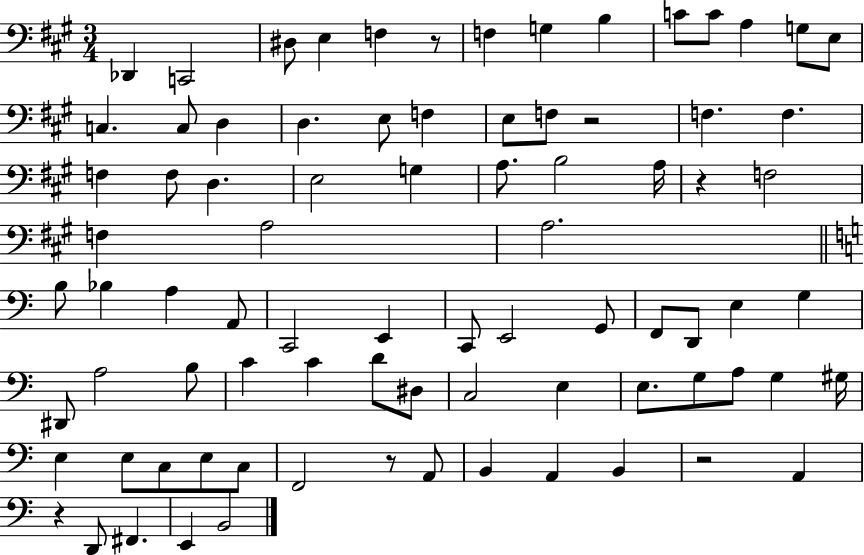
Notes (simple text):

Db2/q C2/h D#3/e E3/q F3/q R/e F3/q G3/q B3/q C4/e C4/e A3/q G3/e E3/e C3/q. C3/e D3/q D3/q. E3/e F3/q E3/e F3/e R/h F3/q. F3/q. F3/q F3/e D3/q. E3/h G3/q A3/e. B3/h A3/s R/q F3/h F3/q A3/h A3/h. B3/e Bb3/q A3/q A2/e C2/h E2/q C2/e E2/h G2/e F2/e D2/e E3/q G3/q D#2/e A3/h B3/e C4/q C4/q D4/e D#3/e C3/h E3/q E3/e. G3/e A3/e G3/q G#3/s E3/q E3/e C3/e E3/e C3/e F2/h R/e A2/e B2/q A2/q B2/q R/h A2/q R/q D2/e F#2/q. E2/q B2/h